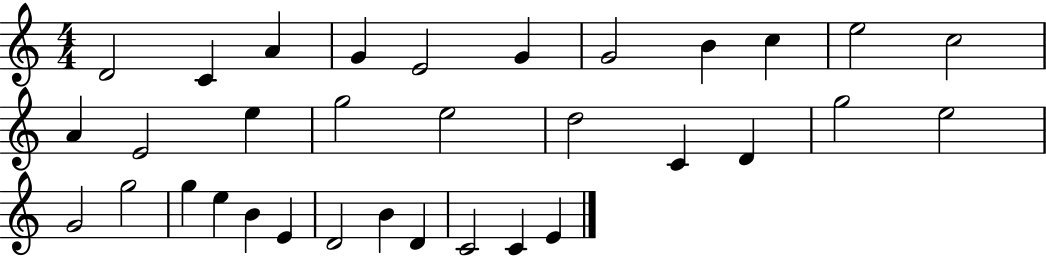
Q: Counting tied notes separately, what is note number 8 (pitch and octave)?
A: B4